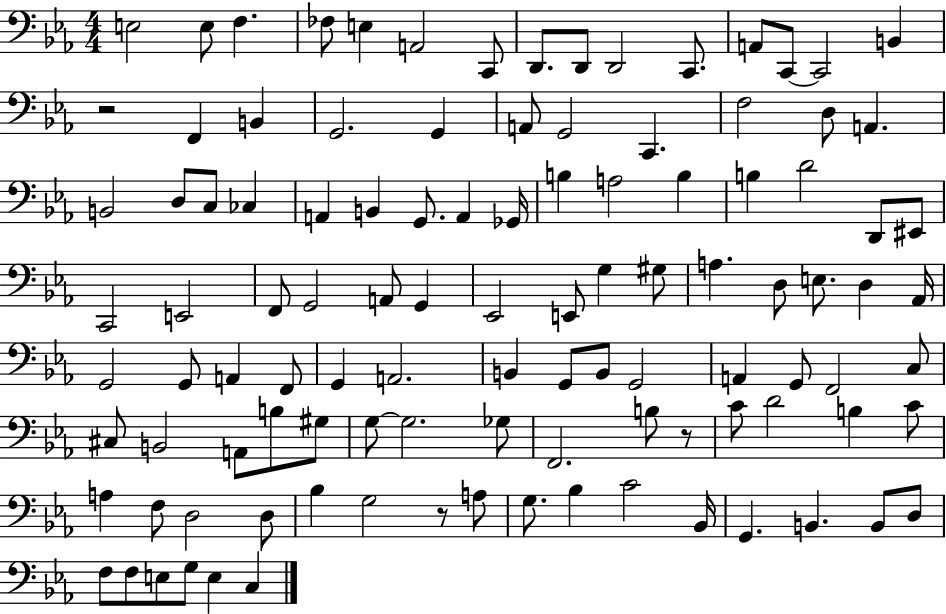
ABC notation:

X:1
T:
M:4/4
L:1/8
K:Eb clef=bass
=E,4 =E, F,3 | _F, =E,2 =A,,4 C,, | D,,3/2 D,, D,,4 C,,3/2 | =A,, C,,- C,,4 =B,,2 |
z4 F,,2 =B,,2 | G,,6 G,,2 | =A,, G,,4 C,,3 | F,4 D, =A,,3 |
=B,,4 D, C, _C,2 | =A,,2 =B,,2 G,,3/2 =A,,2 _G,,/2 | =B,2 =A,4 =B,2 | =B,2 D4 D,, ^E,, |
C,,4 =E,,4 | F,, G,,4 =A,, G,,2 | E,,4 =E,, G,2 ^G, | =A,3 D, =E,3/2 D,2 _A,,/2 |
G,,4 G,, =A,,2 F,, | G,,2 =A,,6 | =B,,2 G,, =B,, G,,4 | =A,,2 G,, F,,4 C, |
^C, =B,,4 =A,, =B, ^G, | G,- G,6 _G, | F,,6 =B, z | C D4 =B,2 C |
=A,2 F, D,4 D, | B,2 G,4 z =A, | G,3/2 B,2 C4 B,,/2 | G,,3 =B,,3 =B,, D, |
F, F, =E, G, =E,2 C,2 |]